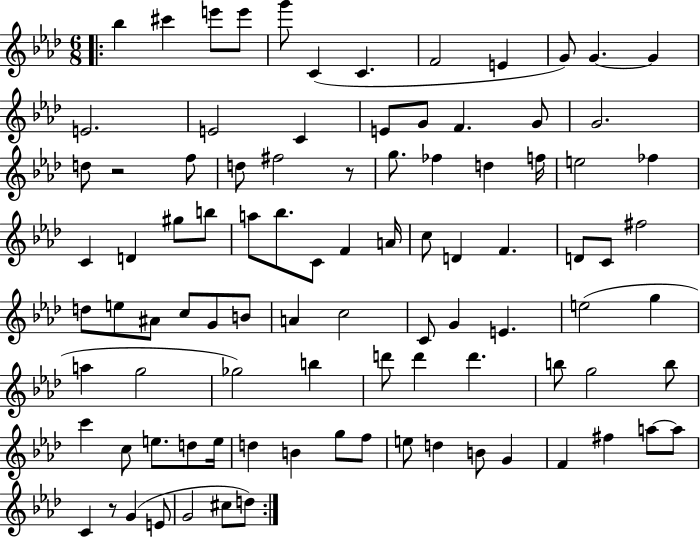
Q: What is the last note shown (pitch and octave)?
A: D5